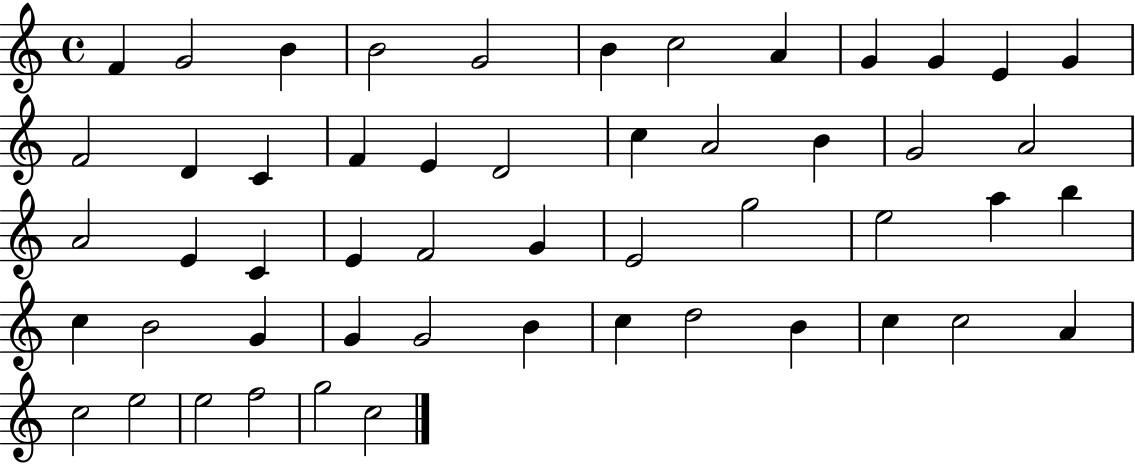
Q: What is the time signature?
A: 4/4